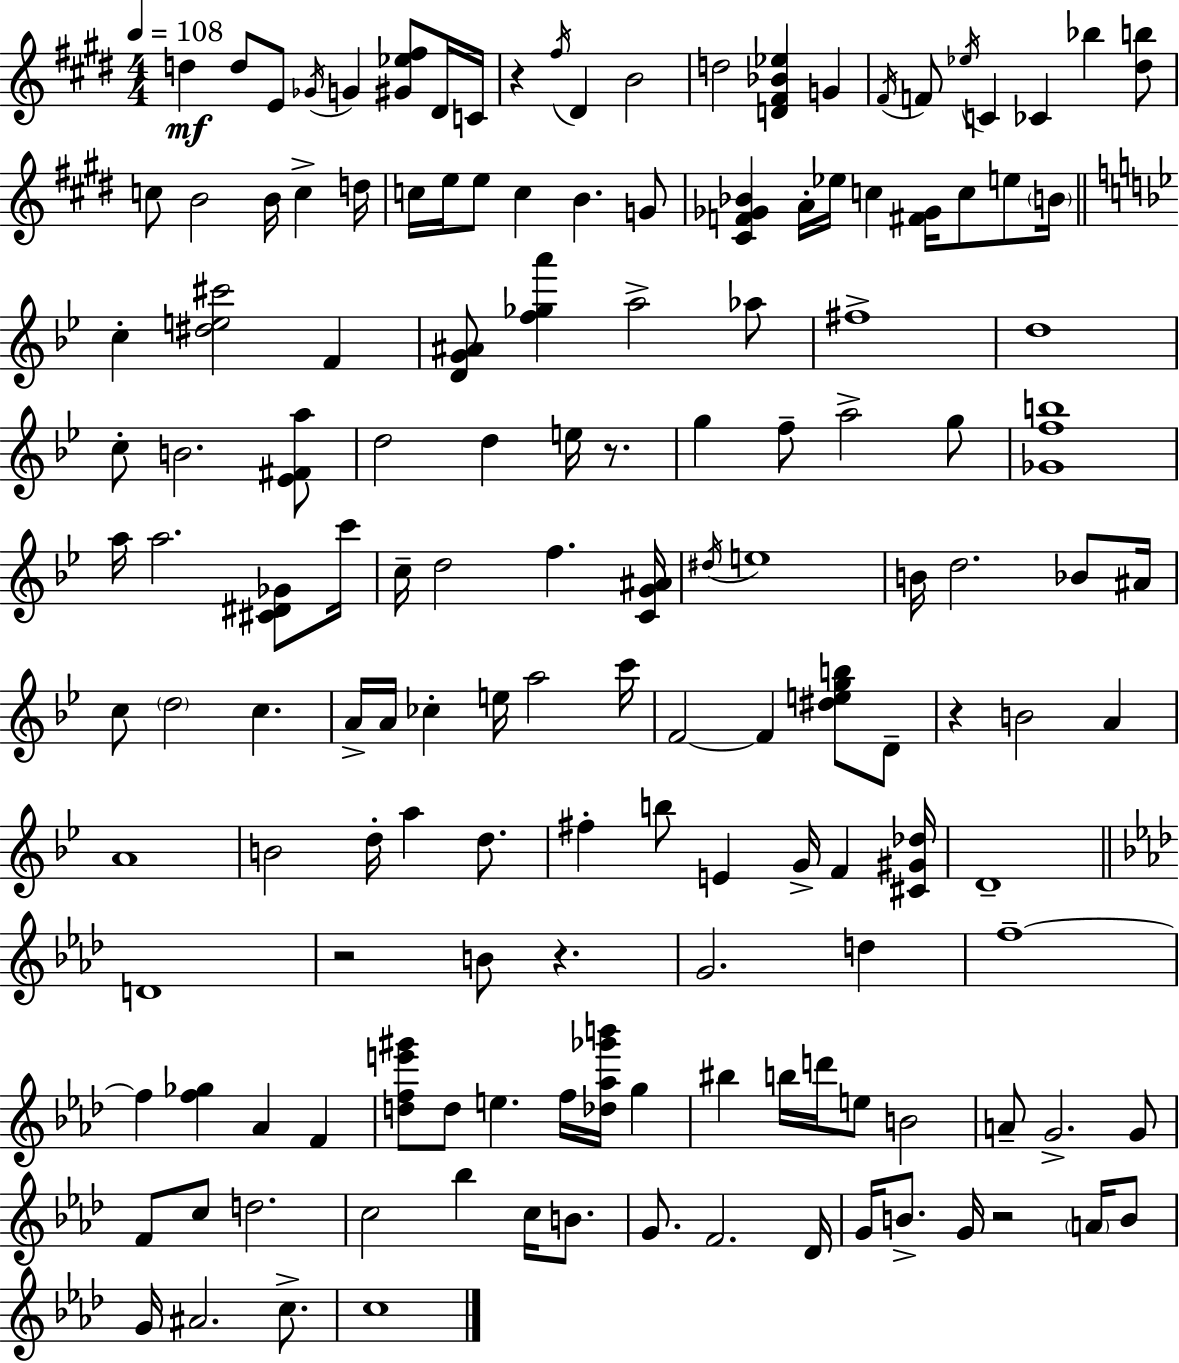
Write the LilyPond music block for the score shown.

{
  \clef treble
  \numericTimeSignature
  \time 4/4
  \key e \major
  \tempo 4 = 108
  d''4\mf d''8 e'8 \acciaccatura { ges'16 } g'4 <gis' ees'' fis''>8 dis'16 c'16 | r4 \acciaccatura { fis''16 } dis'4 b'2 | d''2 <d' fis' bes' ees''>4 g'4 | \acciaccatura { fis'16 } f'8 \acciaccatura { ees''16 } c'4 ces'4 bes''4 <dis'' b''>8 | \break c''8 b'2 b'16 c''4-> d''16 | c''16 e''16 e''8 c''4 b'4. g'8 | <cis' f' ges' bes'>4 a'16-. ees''16 c''4 <fis' ges'>16 c''8 e''8 \parenthesize b'16 | \bar "||" \break \key bes \major c''4-. <dis'' e'' cis'''>2 f'4 | <d' g' ais'>8 <f'' ges'' a'''>4 a''2-> aes''8 | fis''1-> | d''1 | \break c''8-. b'2. <ees' fis' a''>8 | d''2 d''4 e''16 r8. | g''4 f''8-- a''2-> g''8 | <ges' f'' b''>1 | \break a''16 a''2. <cis' dis' ges'>8 c'''16 | c''16-- d''2 f''4. <c' g' ais'>16 | \acciaccatura { dis''16 } e''1 | b'16 d''2. bes'8 ais'16 | \break c''8 \parenthesize d''2 c''4. | a'16-> a'16 ces''4-. e''16 a''2 c'''16 | f'2~ f'4 <dis'' e'' g'' b''>8 d'8-- | r4 b'2 a'4 | \break a'1 | b'2 d''16-. a''4 d''8. | fis''4-. b''8 e'4 g'16-> f'4 <cis' gis' des''>16 | d'1-- | \break \bar "||" \break \key aes \major d'1 | r2 b'8 r4. | g'2. d''4 | f''1--~ | \break f''4 <f'' ges''>4 aes'4 f'4 | <d'' f'' e''' gis'''>8 d''8 e''4. f''16 <des'' aes'' ges''' b'''>16 g''4 | bis''4 b''16 d'''16 e''8 b'2 | a'8-- g'2.-> g'8 | \break f'8 c''8 d''2. | c''2 bes''4 c''16 b'8. | g'8. f'2. des'16 | g'16 b'8.-> g'16 r2 \parenthesize a'16 b'8 | \break g'16 ais'2. c''8.-> | c''1 | \bar "|."
}